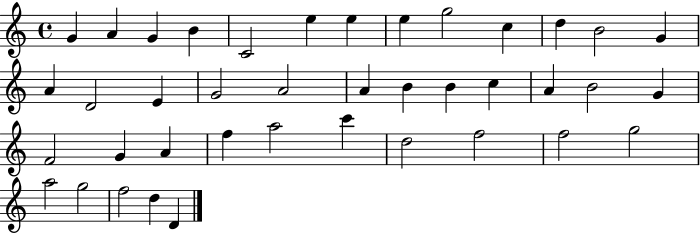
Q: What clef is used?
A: treble